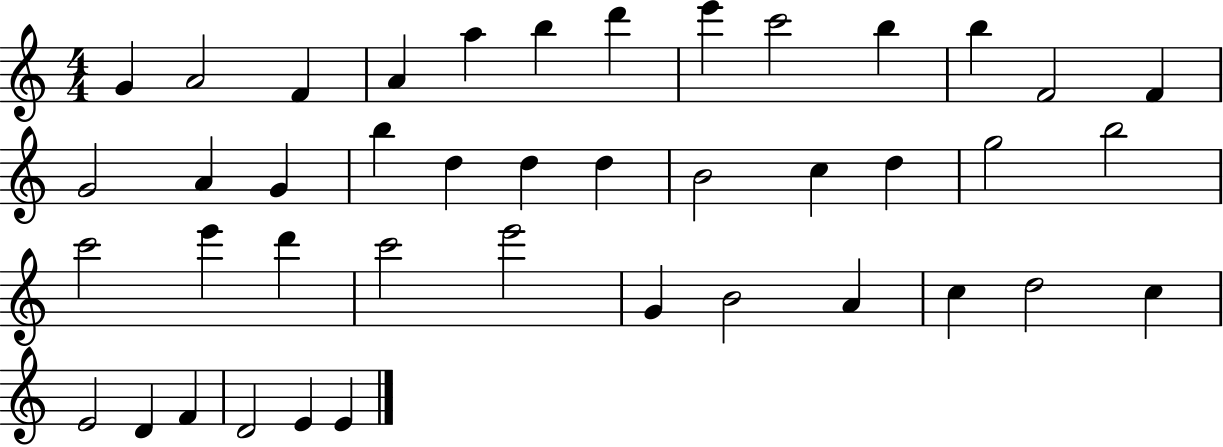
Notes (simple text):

G4/q A4/h F4/q A4/q A5/q B5/q D6/q E6/q C6/h B5/q B5/q F4/h F4/q G4/h A4/q G4/q B5/q D5/q D5/q D5/q B4/h C5/q D5/q G5/h B5/h C6/h E6/q D6/q C6/h E6/h G4/q B4/h A4/q C5/q D5/h C5/q E4/h D4/q F4/q D4/h E4/q E4/q